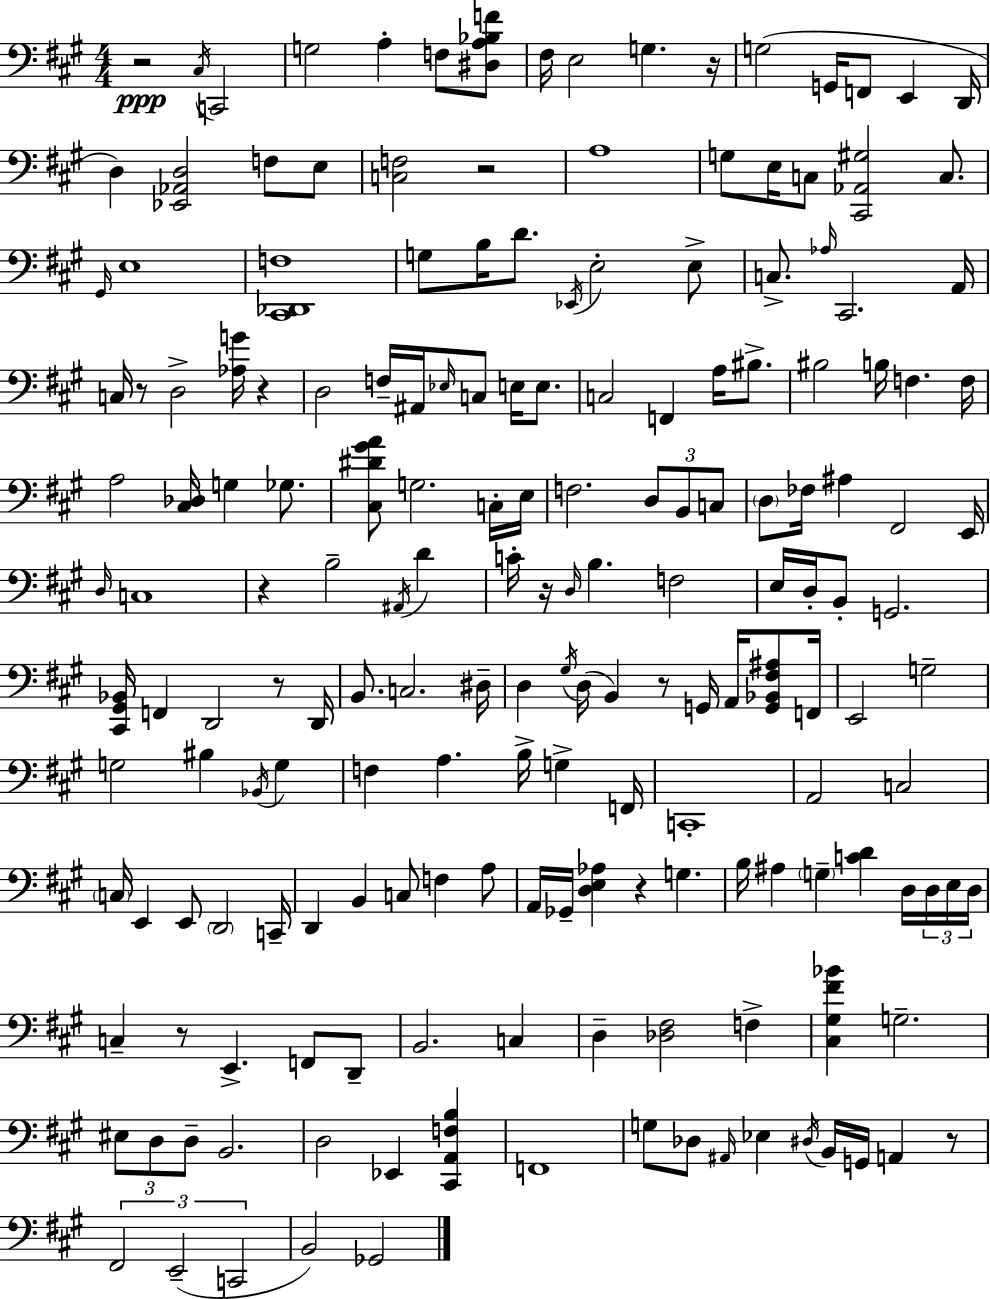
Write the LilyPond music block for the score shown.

{
  \clef bass
  \numericTimeSignature
  \time 4/4
  \key a \major
  r2\ppp \acciaccatura { cis16 } c,2 | g2 a4-. f8 <dis a bes f'>8 | fis16 e2 g4. r16 | g2( g,16 f,8 e,4 d,16 | \break d4) <ees, aes, d>2 f8 e8 | <c f>2 r2 | a1 | g8 e16 c8 <cis, aes, gis>2 c8. | \break \grace { gis,16 } e1 | <cis, des, f>1 | g8 b16 d'8. \acciaccatura { ees,16 } e2-. e8-> | c8.-> \grace { aes16 } cis,2. a,16 | \break c16 r8 d2-> <aes g'>16 r4 | d2 f16-- ais,16 \grace { ees16 } c8 e16 e8. | c2 f,4 a16 bis8.-> | bis2 b16 f4. f16 | \break a2 <cis des>16 g4 ges8. | <cis dis' gis' a'>8 g2. c16-. e16 | f2. \tuplet 3/2 { d8 b,8 c8 } | \parenthesize d8 fes16 ais4 fis,2 e,16 | \break \grace { d16 } c1 | r4 b2-- \acciaccatura { ais,16 } d'4 | c'16-. r16 \grace { d16 } b4. f2 | e16 d16-. b,8-. g,2. | \break <cis, gis, bes,>16 f,4 d,2 r8 d,16 | b,8. c2. dis16-- | d4 \acciaccatura { gis16 }( d16 b,4) r8 g,16 a,16 <g, bes, fis ais>8 f,16 | e,2 g2-- | \break g2 bis4 \acciaccatura { bes,16 } g4 | f4 a4. b16-> g4-> f,16 | c,1-. | a,2 c2 | \break \parenthesize c16 e,4 e,8 \parenthesize d,2 c,16-- | d,4 b,4 c8 f4 a8 | a,16 ges,16-- <d e aes>4 r4 g4. | b16 ais4 \parenthesize g4-- <c' d'>4 d16 \tuplet 3/2 { d16 e16 d16 } | \break c4-- r8 e,4.-> f,8 d,8-- | b,2. c4 | d4-- <des fis>2 f4-> | <cis gis fis' bes'>4 g2.-- | \break \tuplet 3/2 { eis8 d8 d8-- } b,2. | d2 ees,4 <cis, a, f b>4 | f,1 | g8 des8 \grace { ais,16 } ees4 \acciaccatura { dis16 } b,16 g,16 a,4 r8 | \break \tuplet 3/2 { fis,2 e,2--( c,2 } | b,2) ges,2 | \bar "|."
}